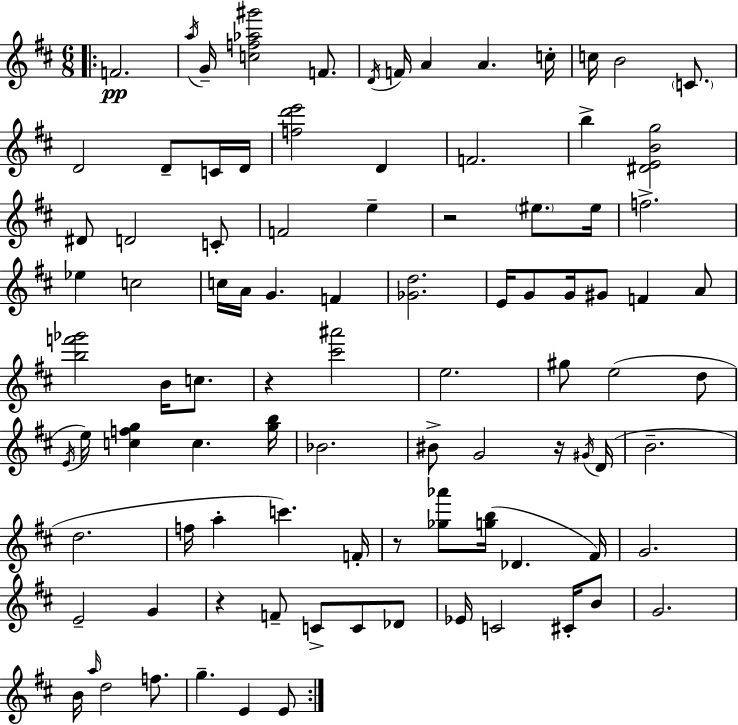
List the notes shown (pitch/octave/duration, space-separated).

F4/h. {A5/s} G4/s [C5,F5,Ab5,G#6]/h F4/e. {D4/s} F4/s A4/q A4/q. C5/s C5/s B4/h C4/e. D4/h D4/e C4/s D4/s [F5,D6,E6]/h D4/q F4/h. B5/q [D#4,E4,B4,G5]/h D#4/e D4/h C4/e F4/h E5/q R/h E#5/e. E#5/s F5/h. Eb5/q C5/h C5/s A4/s G4/q. F4/q [Gb4,D5]/h. E4/s G4/e G4/s G#4/e F4/q A4/e [B5,F6,Gb6]/h B4/s C5/e. R/q [C#6,A#6]/h E5/h. G#5/e E5/h D5/e {E4/s} E5/s [C5,F5,G5]/q C5/q. [G5,B5]/s Bb4/h. B#4/e G4/h R/s {G#4/s} D4/s B4/h. D5/h. F5/s A5/q C6/q. F4/s R/e [Gb5,Ab6]/e [G5,B5]/s Db4/q. F#4/s G4/h. E4/h G4/q R/q F4/e C4/e C4/e Db4/e Eb4/s C4/h C#4/s B4/e G4/h. B4/s {A5/s} D5/h F5/e. G5/q. E4/q E4/e